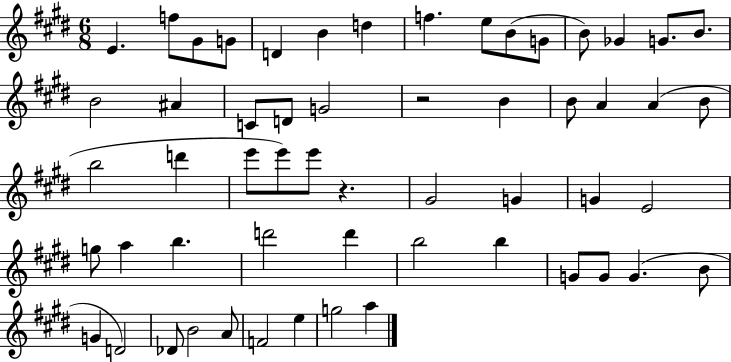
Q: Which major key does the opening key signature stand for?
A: E major